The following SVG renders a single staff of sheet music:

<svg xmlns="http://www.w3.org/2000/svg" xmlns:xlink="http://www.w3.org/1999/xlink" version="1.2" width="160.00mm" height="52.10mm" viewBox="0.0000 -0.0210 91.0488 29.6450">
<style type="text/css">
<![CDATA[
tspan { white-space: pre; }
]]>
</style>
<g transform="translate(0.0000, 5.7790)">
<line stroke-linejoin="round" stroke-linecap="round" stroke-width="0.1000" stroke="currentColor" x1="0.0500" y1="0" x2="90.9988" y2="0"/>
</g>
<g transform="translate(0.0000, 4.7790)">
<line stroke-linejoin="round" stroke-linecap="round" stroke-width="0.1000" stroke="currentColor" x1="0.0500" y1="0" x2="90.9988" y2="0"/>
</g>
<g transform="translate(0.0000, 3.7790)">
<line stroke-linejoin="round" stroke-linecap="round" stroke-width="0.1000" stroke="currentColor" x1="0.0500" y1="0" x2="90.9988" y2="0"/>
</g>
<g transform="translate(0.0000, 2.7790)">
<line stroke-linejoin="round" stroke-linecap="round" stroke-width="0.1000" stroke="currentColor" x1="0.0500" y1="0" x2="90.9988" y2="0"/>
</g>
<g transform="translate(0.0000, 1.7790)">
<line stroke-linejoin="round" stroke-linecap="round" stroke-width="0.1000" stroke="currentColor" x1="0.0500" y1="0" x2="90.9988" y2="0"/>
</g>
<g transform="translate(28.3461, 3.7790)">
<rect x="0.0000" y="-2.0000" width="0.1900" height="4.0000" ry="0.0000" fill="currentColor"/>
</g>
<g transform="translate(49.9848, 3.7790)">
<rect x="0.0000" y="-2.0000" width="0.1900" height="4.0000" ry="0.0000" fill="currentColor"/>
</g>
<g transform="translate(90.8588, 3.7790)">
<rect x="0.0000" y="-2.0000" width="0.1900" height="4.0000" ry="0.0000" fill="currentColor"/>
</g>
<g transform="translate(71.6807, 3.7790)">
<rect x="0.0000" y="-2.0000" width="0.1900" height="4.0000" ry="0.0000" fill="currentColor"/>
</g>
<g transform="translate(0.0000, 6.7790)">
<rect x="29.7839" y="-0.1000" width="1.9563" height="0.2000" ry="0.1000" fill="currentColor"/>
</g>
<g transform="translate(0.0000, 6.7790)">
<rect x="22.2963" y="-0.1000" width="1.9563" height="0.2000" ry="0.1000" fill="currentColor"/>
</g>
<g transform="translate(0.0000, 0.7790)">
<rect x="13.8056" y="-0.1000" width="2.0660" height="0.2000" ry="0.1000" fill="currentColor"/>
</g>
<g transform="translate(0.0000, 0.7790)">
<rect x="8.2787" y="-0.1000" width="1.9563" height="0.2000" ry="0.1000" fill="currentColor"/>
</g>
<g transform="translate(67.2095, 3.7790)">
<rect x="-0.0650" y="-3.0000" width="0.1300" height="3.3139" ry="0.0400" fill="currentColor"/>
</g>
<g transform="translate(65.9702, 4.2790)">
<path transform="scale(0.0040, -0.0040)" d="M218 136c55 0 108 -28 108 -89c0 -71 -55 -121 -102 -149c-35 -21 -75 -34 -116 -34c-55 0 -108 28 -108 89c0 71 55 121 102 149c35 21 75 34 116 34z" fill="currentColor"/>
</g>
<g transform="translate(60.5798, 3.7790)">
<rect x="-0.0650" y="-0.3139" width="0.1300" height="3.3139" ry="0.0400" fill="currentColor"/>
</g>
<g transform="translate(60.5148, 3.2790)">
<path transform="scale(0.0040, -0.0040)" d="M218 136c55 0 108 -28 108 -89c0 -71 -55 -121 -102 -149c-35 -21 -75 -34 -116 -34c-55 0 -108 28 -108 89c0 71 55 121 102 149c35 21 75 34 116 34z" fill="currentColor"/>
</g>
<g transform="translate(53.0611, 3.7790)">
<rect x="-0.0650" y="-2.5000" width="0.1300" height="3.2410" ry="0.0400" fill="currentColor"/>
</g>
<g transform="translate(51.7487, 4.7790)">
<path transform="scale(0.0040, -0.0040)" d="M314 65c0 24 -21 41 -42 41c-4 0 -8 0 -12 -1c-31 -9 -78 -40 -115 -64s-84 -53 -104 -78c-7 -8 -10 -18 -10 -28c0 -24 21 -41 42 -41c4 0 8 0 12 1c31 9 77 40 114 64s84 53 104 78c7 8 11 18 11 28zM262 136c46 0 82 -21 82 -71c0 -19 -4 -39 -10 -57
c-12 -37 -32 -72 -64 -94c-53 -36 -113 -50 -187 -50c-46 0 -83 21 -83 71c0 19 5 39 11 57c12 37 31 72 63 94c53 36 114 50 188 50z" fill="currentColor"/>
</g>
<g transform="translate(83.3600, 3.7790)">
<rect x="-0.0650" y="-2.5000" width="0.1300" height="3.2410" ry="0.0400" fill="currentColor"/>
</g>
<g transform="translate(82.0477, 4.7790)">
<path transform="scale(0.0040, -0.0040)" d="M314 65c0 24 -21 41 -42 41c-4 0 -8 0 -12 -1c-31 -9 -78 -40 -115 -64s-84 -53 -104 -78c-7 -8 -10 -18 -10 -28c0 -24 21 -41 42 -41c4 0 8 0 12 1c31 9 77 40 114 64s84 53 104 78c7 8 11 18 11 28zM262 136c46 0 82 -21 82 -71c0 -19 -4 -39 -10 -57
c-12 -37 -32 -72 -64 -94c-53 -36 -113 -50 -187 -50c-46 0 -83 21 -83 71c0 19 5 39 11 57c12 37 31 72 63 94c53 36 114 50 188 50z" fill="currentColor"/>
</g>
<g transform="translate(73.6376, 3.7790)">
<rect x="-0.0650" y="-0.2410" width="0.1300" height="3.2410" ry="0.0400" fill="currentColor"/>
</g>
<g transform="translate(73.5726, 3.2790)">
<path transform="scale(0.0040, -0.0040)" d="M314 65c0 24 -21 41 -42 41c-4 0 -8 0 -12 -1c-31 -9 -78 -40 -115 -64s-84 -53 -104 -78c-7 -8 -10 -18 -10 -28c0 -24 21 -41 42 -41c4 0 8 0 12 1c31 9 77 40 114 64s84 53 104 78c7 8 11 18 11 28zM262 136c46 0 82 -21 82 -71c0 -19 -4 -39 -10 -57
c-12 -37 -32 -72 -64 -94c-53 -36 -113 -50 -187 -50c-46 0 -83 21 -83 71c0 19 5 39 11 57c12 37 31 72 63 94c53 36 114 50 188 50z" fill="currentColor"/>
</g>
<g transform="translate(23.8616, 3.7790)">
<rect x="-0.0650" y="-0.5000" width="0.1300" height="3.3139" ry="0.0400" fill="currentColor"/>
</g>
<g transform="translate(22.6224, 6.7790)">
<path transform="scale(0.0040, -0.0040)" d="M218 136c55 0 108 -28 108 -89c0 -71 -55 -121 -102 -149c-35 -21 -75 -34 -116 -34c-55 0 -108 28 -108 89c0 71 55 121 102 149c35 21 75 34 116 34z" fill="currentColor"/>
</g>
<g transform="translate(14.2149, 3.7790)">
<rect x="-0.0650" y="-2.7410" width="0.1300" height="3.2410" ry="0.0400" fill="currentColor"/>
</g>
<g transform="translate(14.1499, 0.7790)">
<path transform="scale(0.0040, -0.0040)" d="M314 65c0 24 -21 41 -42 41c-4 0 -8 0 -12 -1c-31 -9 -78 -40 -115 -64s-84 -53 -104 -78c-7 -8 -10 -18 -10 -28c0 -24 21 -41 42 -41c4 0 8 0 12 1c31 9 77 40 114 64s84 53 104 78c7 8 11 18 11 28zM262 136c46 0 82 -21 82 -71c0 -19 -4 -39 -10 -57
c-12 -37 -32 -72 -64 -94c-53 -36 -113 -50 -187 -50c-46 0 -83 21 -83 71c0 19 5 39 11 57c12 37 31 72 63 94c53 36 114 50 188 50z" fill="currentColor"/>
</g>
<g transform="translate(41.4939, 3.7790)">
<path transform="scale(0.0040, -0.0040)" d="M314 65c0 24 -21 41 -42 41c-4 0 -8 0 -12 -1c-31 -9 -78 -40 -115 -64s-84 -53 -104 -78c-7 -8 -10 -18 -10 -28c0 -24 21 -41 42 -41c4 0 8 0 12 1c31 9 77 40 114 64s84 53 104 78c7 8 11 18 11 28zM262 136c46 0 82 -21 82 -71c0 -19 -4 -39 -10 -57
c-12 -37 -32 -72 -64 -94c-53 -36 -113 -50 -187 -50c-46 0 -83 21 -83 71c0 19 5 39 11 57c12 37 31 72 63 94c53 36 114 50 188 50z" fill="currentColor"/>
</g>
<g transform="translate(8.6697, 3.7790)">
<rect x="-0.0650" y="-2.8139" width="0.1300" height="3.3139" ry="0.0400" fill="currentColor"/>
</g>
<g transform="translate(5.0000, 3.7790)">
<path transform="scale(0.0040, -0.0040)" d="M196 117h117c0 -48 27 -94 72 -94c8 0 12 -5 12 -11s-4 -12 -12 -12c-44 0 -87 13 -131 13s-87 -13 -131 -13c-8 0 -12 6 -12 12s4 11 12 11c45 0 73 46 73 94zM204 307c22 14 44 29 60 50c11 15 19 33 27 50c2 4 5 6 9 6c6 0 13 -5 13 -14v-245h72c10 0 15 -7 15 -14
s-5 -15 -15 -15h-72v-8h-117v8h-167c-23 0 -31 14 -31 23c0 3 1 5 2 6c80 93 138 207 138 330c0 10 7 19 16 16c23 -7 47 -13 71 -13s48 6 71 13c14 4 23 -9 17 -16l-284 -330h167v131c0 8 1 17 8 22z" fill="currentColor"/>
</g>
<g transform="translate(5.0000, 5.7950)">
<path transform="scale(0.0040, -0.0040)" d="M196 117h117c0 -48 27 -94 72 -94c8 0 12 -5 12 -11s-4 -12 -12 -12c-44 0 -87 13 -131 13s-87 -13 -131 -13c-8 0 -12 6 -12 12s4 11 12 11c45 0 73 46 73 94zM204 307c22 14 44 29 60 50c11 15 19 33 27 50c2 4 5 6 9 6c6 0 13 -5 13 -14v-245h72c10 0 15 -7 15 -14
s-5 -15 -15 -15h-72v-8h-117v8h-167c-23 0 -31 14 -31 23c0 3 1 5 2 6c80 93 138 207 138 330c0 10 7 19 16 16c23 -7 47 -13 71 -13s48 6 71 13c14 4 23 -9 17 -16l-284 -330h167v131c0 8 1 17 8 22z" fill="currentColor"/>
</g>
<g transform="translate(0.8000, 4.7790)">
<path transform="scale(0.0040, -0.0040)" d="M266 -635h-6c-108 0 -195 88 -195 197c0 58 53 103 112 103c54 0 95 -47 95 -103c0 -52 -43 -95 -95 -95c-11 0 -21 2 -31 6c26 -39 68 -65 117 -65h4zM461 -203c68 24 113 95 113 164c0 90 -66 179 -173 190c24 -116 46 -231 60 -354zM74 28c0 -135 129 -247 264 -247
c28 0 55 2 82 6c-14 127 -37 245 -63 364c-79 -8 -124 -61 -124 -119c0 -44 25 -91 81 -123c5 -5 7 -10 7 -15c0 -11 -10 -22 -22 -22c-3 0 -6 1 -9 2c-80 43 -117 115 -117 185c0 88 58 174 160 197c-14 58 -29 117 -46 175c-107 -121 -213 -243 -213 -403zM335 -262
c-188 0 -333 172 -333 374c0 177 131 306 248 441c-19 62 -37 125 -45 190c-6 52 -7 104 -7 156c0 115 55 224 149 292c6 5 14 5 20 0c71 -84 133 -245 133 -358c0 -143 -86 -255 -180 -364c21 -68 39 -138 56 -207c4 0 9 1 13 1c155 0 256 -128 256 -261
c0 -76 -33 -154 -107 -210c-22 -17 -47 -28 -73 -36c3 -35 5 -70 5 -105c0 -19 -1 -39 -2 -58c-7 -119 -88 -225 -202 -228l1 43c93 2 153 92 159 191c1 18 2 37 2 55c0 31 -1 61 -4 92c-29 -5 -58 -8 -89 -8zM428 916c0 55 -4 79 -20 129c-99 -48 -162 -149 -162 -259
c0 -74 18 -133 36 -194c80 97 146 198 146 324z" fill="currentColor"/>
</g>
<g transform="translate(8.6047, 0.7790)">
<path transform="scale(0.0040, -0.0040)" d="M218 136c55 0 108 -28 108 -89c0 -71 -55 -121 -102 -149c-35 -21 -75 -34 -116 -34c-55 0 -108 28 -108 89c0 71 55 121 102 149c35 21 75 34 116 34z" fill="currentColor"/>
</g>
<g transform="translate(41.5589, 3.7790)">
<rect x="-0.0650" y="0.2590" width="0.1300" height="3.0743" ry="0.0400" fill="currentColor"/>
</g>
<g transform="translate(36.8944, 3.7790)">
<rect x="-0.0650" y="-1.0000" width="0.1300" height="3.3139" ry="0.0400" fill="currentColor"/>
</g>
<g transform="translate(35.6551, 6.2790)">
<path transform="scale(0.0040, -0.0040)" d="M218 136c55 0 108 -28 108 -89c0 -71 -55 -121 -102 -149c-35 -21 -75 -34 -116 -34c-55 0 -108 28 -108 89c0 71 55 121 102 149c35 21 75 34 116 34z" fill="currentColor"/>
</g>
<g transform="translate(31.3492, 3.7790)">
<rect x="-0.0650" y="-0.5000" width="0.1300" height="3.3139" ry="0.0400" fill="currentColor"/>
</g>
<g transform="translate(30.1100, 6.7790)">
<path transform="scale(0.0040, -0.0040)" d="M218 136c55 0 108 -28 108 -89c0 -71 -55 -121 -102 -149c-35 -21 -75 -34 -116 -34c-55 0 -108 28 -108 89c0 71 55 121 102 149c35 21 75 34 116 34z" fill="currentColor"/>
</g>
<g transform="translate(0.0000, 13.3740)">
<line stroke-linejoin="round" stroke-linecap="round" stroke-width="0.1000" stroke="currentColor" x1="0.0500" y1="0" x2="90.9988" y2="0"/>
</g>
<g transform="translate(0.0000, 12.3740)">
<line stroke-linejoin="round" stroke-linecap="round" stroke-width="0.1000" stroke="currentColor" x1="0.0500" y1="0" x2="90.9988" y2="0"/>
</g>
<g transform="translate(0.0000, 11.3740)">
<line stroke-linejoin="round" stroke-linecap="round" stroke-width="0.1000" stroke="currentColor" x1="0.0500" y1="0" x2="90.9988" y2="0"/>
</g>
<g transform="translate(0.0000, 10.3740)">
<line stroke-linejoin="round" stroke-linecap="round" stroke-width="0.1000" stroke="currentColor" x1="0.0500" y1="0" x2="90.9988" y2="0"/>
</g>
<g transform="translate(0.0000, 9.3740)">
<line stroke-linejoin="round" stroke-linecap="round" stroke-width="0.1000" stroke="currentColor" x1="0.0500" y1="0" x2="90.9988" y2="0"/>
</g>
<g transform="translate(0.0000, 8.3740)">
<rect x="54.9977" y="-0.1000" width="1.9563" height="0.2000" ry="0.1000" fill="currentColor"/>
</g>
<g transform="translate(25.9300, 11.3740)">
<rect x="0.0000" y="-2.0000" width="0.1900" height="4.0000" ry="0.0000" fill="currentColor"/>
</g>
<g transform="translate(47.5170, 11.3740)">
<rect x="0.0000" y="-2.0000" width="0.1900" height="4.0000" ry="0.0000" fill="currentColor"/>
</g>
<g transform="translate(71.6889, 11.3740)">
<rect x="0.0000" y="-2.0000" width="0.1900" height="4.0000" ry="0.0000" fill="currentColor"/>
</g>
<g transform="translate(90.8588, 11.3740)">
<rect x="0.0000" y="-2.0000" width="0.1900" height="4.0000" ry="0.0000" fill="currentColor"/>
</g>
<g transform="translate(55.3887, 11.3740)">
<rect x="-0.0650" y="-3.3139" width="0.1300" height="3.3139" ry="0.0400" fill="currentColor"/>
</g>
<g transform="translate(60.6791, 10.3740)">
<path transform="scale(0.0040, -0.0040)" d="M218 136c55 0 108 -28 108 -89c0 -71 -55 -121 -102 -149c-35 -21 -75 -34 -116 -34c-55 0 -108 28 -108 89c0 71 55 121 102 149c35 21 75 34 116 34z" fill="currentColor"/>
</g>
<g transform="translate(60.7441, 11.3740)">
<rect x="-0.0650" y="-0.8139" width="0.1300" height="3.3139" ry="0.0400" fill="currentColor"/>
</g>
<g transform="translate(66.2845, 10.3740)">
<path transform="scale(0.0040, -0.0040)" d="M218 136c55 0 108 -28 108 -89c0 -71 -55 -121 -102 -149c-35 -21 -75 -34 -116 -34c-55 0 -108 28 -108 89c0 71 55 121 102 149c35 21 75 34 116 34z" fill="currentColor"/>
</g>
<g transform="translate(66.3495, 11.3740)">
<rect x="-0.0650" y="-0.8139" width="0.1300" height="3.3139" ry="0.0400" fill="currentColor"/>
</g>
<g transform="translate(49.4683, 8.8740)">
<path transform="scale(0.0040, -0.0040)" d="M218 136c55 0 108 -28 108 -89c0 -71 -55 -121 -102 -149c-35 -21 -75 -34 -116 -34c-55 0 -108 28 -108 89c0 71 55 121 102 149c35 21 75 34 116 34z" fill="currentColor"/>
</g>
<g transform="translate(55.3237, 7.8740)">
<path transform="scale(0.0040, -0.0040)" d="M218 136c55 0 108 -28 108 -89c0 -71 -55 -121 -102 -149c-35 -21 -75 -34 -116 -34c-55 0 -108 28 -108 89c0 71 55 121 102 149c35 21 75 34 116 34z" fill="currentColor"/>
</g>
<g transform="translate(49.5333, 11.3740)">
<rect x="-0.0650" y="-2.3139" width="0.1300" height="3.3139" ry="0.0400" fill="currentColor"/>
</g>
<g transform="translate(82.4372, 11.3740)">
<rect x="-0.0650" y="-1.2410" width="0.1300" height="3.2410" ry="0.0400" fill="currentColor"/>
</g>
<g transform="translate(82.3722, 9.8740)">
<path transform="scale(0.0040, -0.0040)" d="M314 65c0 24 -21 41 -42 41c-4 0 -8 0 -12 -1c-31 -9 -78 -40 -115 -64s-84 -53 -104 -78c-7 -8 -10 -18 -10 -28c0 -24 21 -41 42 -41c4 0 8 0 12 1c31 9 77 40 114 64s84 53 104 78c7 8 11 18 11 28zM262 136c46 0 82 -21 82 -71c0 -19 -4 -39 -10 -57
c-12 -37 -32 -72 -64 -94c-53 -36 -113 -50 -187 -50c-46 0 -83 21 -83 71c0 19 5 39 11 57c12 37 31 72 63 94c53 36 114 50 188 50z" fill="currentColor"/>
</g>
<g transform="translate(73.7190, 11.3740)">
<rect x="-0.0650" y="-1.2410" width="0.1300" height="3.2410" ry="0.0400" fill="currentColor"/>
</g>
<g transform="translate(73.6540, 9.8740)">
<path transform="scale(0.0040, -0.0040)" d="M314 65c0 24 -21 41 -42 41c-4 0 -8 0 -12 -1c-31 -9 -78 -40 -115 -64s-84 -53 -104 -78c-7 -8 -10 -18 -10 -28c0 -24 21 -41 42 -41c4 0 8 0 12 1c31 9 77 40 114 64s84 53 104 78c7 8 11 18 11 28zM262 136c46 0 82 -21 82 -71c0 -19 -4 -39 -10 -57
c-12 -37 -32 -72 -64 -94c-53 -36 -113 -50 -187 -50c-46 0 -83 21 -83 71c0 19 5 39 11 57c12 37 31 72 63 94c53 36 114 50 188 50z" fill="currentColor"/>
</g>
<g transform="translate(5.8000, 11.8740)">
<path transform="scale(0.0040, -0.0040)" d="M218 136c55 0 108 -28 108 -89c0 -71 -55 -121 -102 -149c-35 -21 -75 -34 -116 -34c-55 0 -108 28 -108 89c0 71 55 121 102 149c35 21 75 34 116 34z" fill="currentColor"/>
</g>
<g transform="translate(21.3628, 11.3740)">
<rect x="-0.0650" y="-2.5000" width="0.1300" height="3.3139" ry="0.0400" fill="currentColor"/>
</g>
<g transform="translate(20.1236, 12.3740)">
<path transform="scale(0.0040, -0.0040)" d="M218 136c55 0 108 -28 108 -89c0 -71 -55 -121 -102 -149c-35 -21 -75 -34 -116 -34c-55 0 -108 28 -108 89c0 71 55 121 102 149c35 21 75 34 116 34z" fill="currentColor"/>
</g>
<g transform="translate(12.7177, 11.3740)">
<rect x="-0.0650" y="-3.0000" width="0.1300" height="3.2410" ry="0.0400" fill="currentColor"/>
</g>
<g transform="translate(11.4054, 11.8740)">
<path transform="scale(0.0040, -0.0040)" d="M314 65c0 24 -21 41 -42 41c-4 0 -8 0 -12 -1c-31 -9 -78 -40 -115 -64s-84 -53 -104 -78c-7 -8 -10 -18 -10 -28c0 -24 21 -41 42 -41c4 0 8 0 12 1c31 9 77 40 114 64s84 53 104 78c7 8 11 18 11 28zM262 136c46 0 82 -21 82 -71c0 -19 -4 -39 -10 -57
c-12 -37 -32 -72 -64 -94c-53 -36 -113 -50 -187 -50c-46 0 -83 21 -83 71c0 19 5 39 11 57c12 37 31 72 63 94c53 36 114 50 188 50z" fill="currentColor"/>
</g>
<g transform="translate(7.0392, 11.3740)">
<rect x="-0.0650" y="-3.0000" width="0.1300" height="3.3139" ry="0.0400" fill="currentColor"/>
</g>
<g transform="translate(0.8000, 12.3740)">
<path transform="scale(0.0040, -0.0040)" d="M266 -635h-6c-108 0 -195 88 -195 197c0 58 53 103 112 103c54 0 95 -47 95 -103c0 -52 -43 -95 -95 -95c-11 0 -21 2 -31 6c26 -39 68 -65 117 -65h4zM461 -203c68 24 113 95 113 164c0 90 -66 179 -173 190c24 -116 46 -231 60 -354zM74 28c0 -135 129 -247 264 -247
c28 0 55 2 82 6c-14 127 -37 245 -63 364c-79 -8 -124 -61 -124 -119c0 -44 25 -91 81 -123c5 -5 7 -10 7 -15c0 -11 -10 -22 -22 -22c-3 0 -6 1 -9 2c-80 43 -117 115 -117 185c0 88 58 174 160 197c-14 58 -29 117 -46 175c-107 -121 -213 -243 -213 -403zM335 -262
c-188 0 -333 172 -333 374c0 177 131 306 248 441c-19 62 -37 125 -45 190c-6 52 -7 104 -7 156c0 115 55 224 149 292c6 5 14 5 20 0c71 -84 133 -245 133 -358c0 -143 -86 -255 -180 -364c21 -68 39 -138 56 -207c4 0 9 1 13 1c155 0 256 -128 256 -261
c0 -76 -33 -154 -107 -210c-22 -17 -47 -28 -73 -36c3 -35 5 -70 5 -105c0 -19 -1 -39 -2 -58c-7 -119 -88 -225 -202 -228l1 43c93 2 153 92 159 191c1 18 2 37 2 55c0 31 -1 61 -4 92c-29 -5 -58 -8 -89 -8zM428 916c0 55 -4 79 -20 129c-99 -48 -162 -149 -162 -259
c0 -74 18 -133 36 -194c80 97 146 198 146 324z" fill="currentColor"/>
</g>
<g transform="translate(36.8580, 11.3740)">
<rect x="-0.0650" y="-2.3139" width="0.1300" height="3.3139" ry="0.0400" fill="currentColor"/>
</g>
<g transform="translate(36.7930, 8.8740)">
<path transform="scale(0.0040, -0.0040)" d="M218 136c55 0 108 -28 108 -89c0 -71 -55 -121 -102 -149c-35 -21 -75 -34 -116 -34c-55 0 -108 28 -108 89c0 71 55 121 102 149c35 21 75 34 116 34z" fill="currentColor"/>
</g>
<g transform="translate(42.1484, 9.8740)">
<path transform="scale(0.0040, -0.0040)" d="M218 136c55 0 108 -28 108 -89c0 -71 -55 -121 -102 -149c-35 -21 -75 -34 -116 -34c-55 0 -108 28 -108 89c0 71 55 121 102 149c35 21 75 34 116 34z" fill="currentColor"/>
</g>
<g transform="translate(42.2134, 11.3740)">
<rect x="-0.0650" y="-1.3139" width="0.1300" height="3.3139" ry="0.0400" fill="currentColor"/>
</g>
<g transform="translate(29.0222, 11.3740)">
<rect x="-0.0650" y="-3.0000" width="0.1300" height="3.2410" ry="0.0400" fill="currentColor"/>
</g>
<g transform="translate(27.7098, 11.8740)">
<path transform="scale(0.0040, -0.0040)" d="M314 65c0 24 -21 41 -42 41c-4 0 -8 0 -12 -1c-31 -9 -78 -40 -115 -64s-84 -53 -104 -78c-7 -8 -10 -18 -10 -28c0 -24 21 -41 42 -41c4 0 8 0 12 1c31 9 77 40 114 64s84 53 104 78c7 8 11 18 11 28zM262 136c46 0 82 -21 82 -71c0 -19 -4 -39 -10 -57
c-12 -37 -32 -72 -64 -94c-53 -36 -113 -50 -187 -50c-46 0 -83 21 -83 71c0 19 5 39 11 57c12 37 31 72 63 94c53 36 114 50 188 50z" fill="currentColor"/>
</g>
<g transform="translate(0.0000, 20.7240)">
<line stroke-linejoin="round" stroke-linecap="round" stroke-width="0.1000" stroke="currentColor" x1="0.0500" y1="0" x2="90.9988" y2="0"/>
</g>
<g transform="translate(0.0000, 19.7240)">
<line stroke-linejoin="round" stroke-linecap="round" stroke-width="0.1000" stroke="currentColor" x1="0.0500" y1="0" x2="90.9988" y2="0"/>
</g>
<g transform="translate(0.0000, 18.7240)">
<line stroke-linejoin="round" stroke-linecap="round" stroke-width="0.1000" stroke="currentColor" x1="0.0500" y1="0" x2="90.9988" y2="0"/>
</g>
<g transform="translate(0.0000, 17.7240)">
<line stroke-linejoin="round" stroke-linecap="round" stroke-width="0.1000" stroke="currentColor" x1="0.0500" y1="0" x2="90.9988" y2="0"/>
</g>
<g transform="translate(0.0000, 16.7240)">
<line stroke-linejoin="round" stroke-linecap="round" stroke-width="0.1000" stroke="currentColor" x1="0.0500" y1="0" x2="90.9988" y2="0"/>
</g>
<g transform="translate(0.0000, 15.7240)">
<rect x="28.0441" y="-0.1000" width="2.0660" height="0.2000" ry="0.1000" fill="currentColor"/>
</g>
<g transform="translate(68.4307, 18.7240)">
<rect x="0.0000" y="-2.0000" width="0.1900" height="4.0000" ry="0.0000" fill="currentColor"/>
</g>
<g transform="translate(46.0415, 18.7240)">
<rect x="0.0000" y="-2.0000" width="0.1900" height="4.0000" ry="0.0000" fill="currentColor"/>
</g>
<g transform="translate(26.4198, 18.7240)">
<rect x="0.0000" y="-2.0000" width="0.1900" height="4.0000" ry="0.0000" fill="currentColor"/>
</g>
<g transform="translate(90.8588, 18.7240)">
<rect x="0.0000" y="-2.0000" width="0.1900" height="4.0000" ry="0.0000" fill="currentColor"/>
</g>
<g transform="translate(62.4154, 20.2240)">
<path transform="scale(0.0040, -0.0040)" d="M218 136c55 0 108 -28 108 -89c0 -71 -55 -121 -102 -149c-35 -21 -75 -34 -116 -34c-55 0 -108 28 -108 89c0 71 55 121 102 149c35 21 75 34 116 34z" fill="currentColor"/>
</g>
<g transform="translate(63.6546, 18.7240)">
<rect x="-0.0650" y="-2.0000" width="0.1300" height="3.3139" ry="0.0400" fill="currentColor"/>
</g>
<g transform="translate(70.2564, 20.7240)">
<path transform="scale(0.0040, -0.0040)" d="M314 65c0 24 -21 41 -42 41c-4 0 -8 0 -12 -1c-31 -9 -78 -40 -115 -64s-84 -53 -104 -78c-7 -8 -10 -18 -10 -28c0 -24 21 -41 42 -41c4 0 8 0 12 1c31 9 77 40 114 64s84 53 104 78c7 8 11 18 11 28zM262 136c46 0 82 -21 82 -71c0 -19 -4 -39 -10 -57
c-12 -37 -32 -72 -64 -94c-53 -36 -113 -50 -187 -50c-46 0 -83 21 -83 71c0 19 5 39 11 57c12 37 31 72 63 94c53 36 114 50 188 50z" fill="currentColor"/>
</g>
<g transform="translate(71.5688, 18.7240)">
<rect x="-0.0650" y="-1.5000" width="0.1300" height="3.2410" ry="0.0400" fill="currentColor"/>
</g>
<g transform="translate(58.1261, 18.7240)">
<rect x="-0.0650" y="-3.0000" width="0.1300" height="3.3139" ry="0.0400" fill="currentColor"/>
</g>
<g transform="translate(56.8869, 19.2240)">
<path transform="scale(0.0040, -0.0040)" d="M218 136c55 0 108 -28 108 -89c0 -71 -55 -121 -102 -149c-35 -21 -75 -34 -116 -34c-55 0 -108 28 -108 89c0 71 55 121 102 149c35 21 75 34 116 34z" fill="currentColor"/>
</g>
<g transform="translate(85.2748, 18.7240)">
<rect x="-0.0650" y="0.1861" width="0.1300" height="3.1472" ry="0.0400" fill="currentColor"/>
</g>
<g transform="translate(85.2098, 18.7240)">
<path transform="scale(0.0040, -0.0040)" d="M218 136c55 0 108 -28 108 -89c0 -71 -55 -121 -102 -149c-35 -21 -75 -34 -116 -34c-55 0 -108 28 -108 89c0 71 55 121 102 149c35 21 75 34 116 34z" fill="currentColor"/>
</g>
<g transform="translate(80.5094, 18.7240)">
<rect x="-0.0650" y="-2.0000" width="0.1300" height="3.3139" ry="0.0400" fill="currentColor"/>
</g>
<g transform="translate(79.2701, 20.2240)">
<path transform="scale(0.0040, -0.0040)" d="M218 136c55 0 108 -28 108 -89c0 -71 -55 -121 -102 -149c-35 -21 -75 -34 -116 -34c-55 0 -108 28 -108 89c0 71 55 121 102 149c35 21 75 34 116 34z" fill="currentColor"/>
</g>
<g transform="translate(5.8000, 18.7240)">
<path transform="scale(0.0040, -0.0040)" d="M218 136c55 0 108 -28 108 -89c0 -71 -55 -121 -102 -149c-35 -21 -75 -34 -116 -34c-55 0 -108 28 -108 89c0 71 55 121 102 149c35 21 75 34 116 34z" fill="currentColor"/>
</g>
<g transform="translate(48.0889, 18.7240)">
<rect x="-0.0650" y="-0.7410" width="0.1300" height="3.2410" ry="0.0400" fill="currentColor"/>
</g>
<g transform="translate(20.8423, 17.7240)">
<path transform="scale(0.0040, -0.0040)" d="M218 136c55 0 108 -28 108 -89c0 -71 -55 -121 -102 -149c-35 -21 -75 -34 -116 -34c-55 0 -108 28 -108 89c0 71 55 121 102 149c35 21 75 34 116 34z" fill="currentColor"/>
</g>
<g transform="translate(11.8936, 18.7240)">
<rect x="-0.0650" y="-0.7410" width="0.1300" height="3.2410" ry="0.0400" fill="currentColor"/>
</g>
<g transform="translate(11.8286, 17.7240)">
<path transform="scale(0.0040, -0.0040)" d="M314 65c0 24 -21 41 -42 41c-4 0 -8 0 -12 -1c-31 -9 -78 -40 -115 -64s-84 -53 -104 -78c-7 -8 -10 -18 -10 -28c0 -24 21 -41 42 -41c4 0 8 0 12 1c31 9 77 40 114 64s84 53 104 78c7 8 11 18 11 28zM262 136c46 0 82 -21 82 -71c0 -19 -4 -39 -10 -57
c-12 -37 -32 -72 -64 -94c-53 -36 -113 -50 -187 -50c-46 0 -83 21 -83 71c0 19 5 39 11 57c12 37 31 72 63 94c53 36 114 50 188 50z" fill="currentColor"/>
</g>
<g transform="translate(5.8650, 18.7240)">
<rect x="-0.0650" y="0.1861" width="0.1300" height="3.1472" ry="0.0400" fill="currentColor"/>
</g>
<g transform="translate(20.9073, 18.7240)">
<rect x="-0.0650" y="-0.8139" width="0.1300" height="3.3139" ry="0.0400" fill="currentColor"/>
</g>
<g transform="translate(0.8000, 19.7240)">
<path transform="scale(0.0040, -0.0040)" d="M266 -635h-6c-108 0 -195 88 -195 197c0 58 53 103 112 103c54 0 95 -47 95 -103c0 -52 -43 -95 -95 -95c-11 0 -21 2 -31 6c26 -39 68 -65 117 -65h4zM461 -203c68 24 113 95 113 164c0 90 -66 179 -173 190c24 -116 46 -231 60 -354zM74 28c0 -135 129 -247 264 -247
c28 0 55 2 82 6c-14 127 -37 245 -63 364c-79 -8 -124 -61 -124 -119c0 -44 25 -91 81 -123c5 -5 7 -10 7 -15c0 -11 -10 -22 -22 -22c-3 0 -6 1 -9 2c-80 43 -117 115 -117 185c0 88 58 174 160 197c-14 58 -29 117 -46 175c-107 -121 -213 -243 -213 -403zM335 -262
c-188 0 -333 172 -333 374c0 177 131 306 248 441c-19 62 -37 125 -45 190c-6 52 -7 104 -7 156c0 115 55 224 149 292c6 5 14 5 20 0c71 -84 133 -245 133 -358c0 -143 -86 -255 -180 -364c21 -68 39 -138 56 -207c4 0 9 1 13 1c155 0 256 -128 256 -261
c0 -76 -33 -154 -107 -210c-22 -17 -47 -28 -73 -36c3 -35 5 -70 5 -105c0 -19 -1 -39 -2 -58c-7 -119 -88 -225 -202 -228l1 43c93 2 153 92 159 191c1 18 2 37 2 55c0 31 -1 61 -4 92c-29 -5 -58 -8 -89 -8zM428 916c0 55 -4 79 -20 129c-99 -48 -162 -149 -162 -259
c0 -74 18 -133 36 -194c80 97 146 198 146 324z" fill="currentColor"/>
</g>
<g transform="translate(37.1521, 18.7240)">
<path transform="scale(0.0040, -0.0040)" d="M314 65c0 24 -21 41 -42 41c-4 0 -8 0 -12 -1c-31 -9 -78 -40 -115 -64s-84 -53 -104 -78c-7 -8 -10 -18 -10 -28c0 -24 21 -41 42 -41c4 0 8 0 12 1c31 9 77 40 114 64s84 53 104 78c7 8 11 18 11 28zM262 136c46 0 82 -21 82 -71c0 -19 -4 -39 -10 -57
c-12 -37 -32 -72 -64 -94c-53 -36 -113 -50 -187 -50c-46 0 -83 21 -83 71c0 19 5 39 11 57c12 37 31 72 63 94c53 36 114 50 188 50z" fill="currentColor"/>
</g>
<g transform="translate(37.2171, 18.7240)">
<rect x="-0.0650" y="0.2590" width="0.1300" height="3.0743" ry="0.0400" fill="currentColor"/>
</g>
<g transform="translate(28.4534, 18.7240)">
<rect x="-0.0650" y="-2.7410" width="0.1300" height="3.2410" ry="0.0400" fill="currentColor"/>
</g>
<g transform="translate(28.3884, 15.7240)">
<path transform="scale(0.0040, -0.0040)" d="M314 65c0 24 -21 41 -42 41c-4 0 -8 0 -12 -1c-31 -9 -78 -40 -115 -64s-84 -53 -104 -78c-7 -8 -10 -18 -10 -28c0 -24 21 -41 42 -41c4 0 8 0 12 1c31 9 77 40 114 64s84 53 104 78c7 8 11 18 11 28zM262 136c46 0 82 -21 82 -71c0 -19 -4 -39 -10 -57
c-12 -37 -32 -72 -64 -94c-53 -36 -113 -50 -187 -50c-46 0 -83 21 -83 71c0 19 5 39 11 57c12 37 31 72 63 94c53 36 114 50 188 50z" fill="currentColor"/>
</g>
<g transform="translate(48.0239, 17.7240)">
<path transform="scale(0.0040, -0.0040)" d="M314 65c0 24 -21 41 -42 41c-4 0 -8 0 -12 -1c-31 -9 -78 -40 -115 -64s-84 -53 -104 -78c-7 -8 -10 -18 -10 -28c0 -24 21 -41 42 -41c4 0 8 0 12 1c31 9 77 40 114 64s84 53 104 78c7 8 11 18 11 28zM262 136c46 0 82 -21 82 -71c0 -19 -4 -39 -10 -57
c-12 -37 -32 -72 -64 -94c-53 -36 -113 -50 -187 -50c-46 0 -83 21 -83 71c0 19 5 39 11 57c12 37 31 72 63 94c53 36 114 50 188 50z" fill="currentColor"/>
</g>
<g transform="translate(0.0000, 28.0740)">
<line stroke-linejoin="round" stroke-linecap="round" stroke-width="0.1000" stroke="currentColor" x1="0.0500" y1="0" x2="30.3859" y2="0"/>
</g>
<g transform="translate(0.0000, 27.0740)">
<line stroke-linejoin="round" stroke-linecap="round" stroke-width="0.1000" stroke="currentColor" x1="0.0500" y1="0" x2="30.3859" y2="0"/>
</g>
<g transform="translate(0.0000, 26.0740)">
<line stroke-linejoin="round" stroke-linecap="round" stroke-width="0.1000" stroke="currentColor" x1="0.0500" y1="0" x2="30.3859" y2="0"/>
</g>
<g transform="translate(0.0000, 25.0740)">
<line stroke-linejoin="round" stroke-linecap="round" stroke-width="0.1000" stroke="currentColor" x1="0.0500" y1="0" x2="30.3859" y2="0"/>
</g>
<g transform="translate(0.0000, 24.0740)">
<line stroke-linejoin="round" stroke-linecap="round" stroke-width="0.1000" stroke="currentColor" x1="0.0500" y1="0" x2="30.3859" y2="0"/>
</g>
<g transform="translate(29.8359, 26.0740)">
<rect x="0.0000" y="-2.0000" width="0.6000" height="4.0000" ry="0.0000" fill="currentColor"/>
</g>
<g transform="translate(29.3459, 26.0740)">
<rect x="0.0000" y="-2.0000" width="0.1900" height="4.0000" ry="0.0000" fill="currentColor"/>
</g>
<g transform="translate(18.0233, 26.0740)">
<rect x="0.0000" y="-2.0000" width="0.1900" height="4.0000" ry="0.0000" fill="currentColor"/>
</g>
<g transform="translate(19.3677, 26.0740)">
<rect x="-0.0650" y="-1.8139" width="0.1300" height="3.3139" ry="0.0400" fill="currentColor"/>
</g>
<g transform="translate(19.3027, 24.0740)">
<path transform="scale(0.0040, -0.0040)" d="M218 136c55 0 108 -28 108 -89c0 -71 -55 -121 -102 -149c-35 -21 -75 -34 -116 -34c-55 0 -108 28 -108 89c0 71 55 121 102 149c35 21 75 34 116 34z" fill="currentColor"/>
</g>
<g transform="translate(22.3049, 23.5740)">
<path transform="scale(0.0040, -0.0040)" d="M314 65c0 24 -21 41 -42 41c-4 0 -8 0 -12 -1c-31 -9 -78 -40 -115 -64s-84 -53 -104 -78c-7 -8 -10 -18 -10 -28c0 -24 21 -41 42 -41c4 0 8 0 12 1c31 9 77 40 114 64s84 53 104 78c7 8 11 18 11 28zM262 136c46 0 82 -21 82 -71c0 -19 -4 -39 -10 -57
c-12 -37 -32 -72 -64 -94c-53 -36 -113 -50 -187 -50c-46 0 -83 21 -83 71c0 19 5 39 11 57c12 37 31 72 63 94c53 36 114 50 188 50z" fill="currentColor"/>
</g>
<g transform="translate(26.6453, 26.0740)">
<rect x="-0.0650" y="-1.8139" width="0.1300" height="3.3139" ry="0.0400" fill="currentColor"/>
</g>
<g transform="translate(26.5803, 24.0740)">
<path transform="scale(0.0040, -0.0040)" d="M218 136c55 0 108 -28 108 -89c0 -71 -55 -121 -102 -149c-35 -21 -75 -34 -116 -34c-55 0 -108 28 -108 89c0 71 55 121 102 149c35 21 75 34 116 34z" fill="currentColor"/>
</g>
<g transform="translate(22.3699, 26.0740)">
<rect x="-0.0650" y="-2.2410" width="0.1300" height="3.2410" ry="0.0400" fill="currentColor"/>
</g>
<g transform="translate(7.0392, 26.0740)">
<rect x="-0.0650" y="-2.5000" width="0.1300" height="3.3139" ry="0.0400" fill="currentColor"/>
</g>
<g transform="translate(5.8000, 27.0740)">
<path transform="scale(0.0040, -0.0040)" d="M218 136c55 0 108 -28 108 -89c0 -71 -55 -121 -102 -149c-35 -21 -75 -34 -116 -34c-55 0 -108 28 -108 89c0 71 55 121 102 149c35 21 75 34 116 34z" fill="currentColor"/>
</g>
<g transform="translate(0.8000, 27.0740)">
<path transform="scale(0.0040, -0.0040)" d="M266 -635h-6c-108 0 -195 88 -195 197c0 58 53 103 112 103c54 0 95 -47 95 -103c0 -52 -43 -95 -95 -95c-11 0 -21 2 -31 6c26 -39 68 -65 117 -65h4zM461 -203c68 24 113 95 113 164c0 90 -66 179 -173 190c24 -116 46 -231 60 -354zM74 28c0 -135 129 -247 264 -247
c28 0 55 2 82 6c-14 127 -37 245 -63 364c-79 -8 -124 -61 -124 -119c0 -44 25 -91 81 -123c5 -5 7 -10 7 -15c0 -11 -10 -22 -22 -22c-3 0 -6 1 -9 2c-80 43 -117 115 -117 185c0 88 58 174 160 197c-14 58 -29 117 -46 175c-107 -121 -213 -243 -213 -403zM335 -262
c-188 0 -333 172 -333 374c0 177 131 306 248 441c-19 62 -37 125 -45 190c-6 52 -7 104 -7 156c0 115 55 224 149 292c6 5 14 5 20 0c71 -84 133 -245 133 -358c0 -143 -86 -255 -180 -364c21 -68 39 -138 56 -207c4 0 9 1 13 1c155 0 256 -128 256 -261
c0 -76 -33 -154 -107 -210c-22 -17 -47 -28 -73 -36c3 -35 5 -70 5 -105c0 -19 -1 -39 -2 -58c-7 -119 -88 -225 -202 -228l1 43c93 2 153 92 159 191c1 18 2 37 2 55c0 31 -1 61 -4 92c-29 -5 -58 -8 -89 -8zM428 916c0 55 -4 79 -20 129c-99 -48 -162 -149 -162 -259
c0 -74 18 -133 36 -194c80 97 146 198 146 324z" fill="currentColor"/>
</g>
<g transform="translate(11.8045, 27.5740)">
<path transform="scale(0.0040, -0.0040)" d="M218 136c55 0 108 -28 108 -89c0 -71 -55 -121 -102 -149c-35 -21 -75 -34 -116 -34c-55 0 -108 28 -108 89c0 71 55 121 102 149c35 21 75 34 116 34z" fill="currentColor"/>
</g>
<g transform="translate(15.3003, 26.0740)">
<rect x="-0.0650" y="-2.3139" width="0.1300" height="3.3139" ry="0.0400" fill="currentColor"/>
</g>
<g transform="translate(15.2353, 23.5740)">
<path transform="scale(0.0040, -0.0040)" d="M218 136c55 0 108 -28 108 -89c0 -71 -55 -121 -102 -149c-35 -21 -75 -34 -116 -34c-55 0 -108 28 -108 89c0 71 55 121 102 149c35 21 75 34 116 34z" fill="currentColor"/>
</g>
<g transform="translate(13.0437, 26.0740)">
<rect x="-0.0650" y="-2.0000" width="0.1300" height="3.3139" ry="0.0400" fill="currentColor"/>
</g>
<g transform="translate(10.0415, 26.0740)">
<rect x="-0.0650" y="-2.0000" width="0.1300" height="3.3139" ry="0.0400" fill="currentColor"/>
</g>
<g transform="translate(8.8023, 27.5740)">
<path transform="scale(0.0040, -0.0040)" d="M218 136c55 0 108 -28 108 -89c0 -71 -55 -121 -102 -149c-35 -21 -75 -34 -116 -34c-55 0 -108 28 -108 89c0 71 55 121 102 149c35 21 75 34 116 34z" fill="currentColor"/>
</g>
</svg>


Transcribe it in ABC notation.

X:1
T:
M:4/4
L:1/8
K:C
a2 a4 C2 | C2 D2 B4 | G4 c2 A2 | c4 G4 |
A2 A4 G2 | A4 g2 e2 | g2 b2 d2 d2 | e4 e4 |
B2 d4 d2 | a4 B4 | d4 A2 F2 | E4 F2 B2 |
G2 F2 F2 g2 | f2 g4 f2 |]